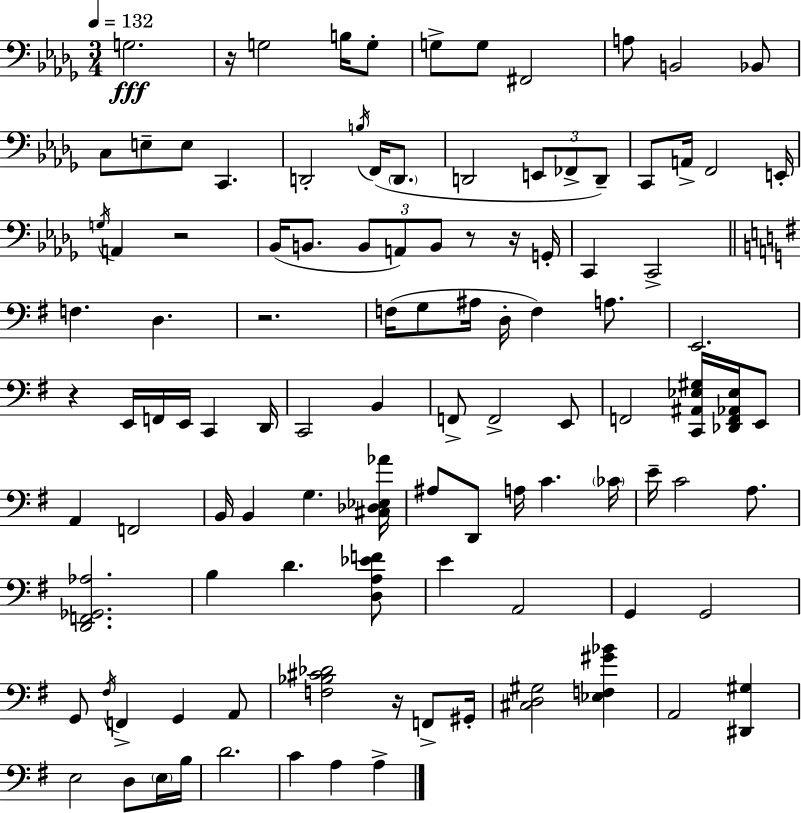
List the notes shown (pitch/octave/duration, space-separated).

G3/h. R/s G3/h B3/s G3/e G3/e G3/e F#2/h A3/e B2/h Bb2/e C3/e E3/e E3/e C2/q. D2/h {B3/s} F2/s D2/e. D2/h 3(E2/e Fb2/e D2/e) C2/e A2/s F2/h E2/s {G3/s} A2/q R/h Bb2/s B2/e. 3(B2/e A2/e B2/e) R/e R/s G2/s C2/q C2/h F3/q. D3/q. R/h. F3/s G3/e A#3/s D3/s F3/q A3/e. E2/h. R/q E2/s F2/s E2/s C2/q D2/s C2/h B2/q F2/e F2/h E2/e F2/h [C2,A#2,Eb3,G#3]/s [Db2,F2,Ab2,Eb3]/s E2/e A2/q F2/h B2/s B2/q G3/q. [C#3,Db3,Eb3,Ab4]/s A#3/e D2/e A3/s C4/q. Cb4/s E4/s C4/h A3/e. [D2,F2,Gb2,Ab3]/h. B3/q D4/q. [D3,A3,Eb4,F4]/e E4/q A2/h G2/q G2/h G2/e {F#3/s} F2/q G2/q A2/e [F3,Bb3,C#4,Db4]/h R/s F2/e G#2/s [C#3,D3,G#3]/h [Eb3,F3,G#4,Bb4]/q A2/h [D#2,G#3]/q E3/h D3/e E3/s B3/s D4/h. C4/q A3/q A3/q